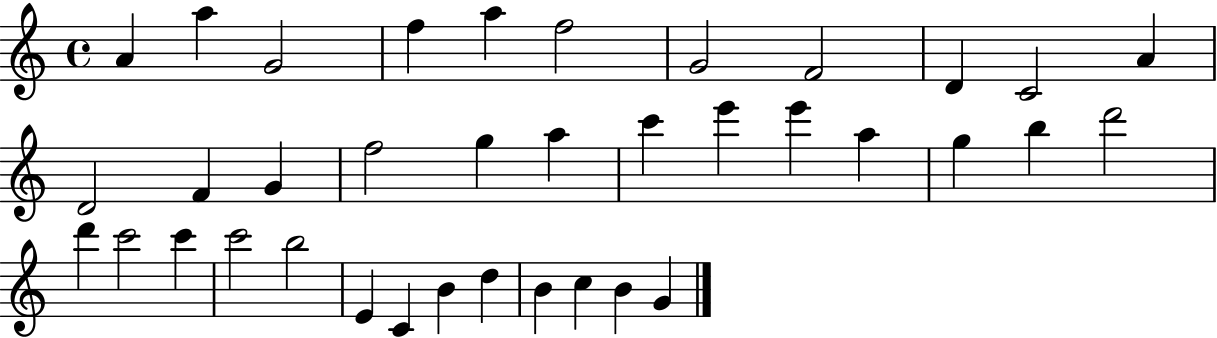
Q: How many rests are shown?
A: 0